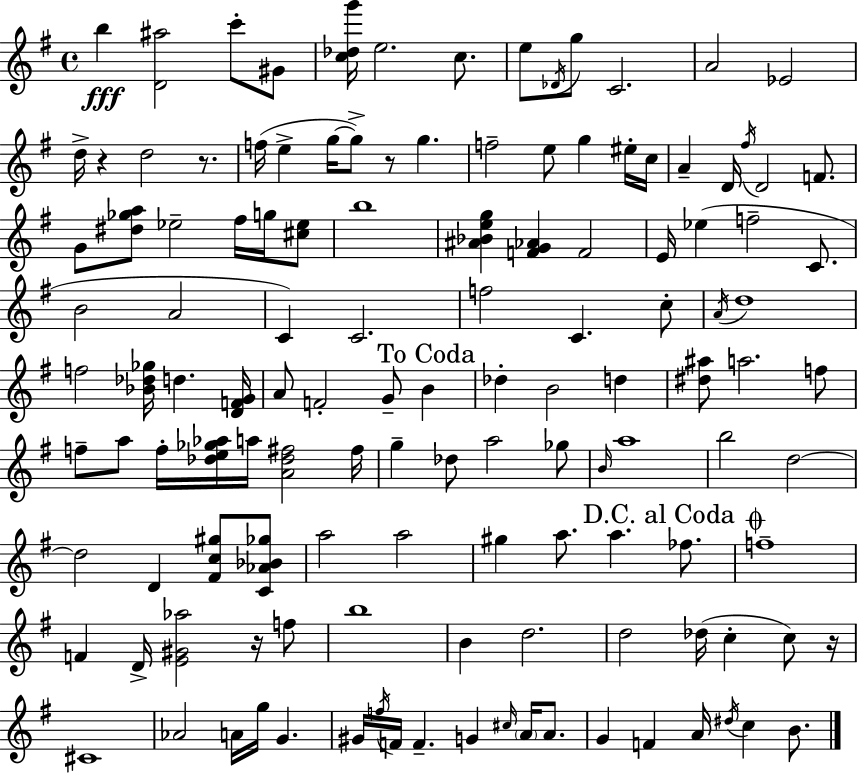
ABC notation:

X:1
T:
M:C
L:1/8
K:G
!fff!b2 [D^a]4 .c' ^G | [c_dg']/2 e6 c3/2 | e {/_D/2} g C6 | A4 _E4 |
!accent!d/2 z2 d4 z3/2 | (=f/2 !accent!e2 g/2- !accent!g) z g3 | !tenuto!=f4 e g2 .^e/2 c/2 | !tenuto!A2 D/2 {/f/2} D4 =F3/2 |
G [^d_ga] !tenuto!_e4 f/2 =g/2 [^c_e] | b8 | [^A_Beg]2 [=FG_A]2 =F4 | E/2 (_e2 !tenuto!=f4 C3/2 |
B4 A4 | C2) C6 | =f4 C3 .c | {/A/2} d8 |
=f4 [_B_d_g]/2 =d3 [=D=F=G]/2 | A .=F4 !tenuto!G B2 "^To Coda"| ._d2 B4 =d2 | [^d^a] =a6 =f |
!tenuto!=f a .=f/2 [_de_g_a]/2 =a/2 [=A_d^f]4 ^f/2 | !tenuto!g2 _d a4 _g | {B/2} a8 | b4 d4- |
d4 D2 [Fc^g] [C_A_B_g] | a4 a4 | ^g2 a3/2 a3 _f3/2 "^D.C. al Coda"| !coda!!tenuto!=f8 |
=F2 !accent!D/2 [E^G_a]4 z/2 =f | b8 | B2 d6 | d4 (_d/2 .c2 c) z/2 |
^C8 | _A4 =A/2 g/2 G3 | ^G/2 {/=f/2} =F/2 !tenuto!=F3 =G2 {^c/2} A/2 A3/2 | G2 =F2 A/2 {/^d/2} c2 B3/2 |]